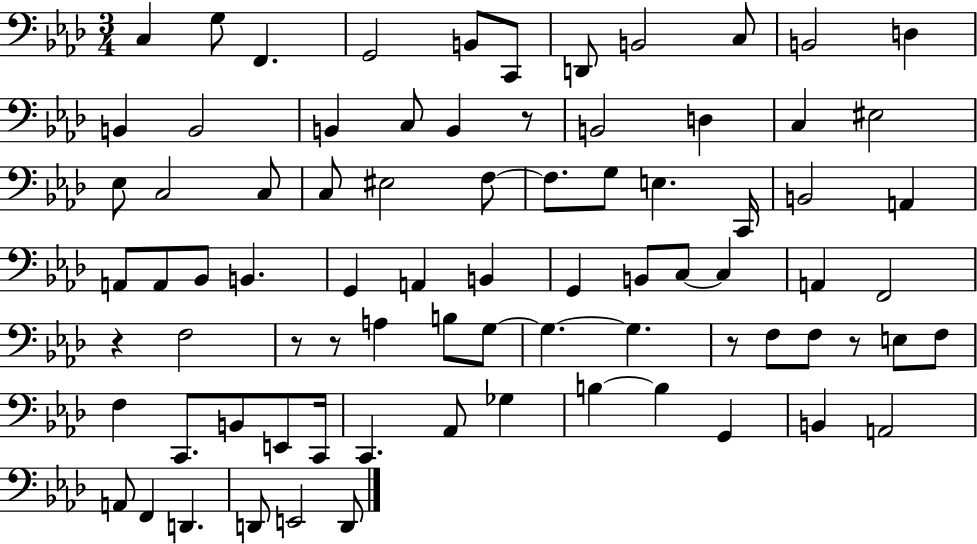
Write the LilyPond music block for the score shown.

{
  \clef bass
  \numericTimeSignature
  \time 3/4
  \key aes \major
  c4 g8 f,4. | g,2 b,8 c,8 | d,8 b,2 c8 | b,2 d4 | \break b,4 b,2 | b,4 c8 b,4 r8 | b,2 d4 | c4 eis2 | \break ees8 c2 c8 | c8 eis2 f8~ | f8. g8 e4. c,16 | b,2 a,4 | \break a,8 a,8 bes,8 b,4. | g,4 a,4 b,4 | g,4 b,8 c8~ c4 | a,4 f,2 | \break r4 f2 | r8 r8 a4 b8 g8~ | g4.~ g4. | r8 f8 f8 r8 e8 f8 | \break f4 c,8. b,8 e,8 c,16 | c,4. aes,8 ges4 | b4~ b4 g,4 | b,4 a,2 | \break a,8 f,4 d,4. | d,8 e,2 d,8 | \bar "|."
}